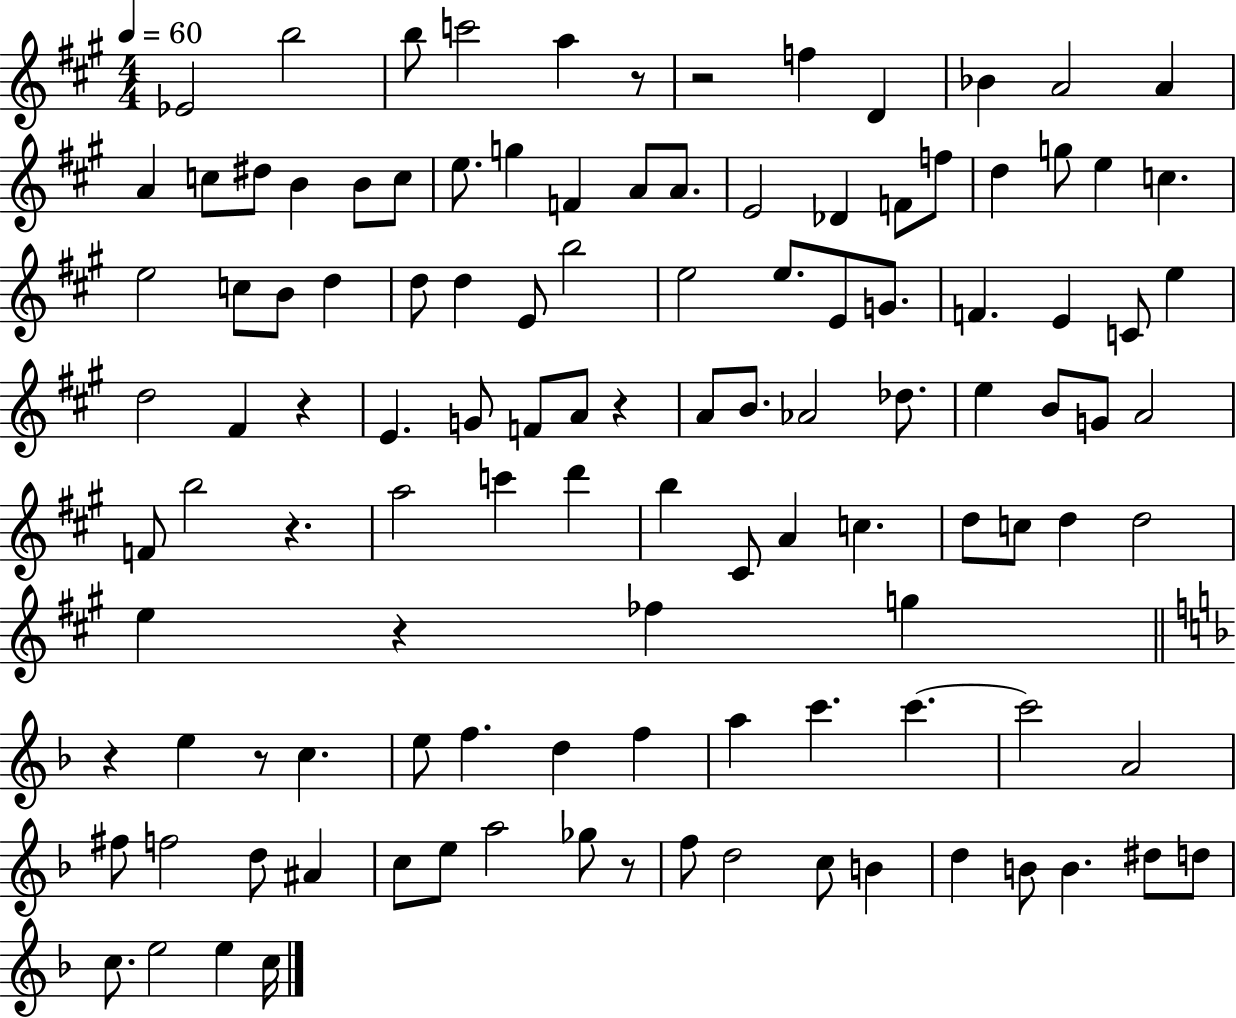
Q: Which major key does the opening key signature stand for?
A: A major